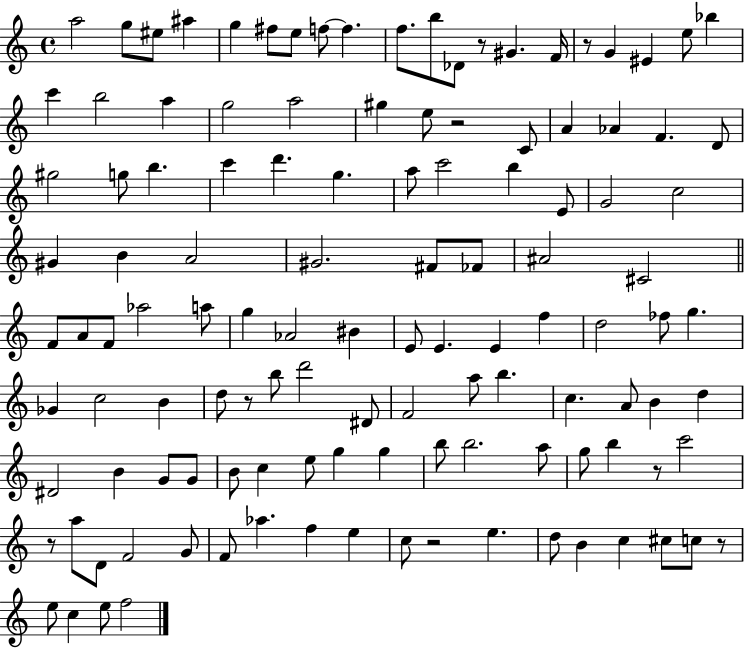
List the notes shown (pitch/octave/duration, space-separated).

A5/h G5/e E#5/e A#5/q G5/q F#5/e E5/e F5/e F5/q. F5/e. B5/e Db4/e R/e G#4/q. F4/s R/e G4/q E#4/q E5/e Bb5/q C6/q B5/h A5/q G5/h A5/h G#5/q E5/e R/h C4/e A4/q Ab4/q F4/q. D4/e G#5/h G5/e B5/q. C6/q D6/q. G5/q. A5/e C6/h B5/q E4/e G4/h C5/h G#4/q B4/q A4/h G#4/h. F#4/e Fb4/e A#4/h C#4/h F4/e A4/e F4/e Ab5/h A5/e G5/q Ab4/h B#4/q E4/e E4/q. E4/q F5/q D5/h Fb5/e G5/q. Gb4/q C5/h B4/q D5/e R/e B5/e D6/h D#4/e F4/h A5/e B5/q. C5/q. A4/e B4/q D5/q D#4/h B4/q G4/e G4/e B4/e C5/q E5/e G5/q G5/q B5/e B5/h. A5/e G5/e B5/q R/e C6/h R/e A5/e D4/e F4/h G4/e F4/e Ab5/q. F5/q E5/q C5/e R/h E5/q. D5/e B4/q C5/q C#5/e C5/e R/e E5/e C5/q E5/e F5/h